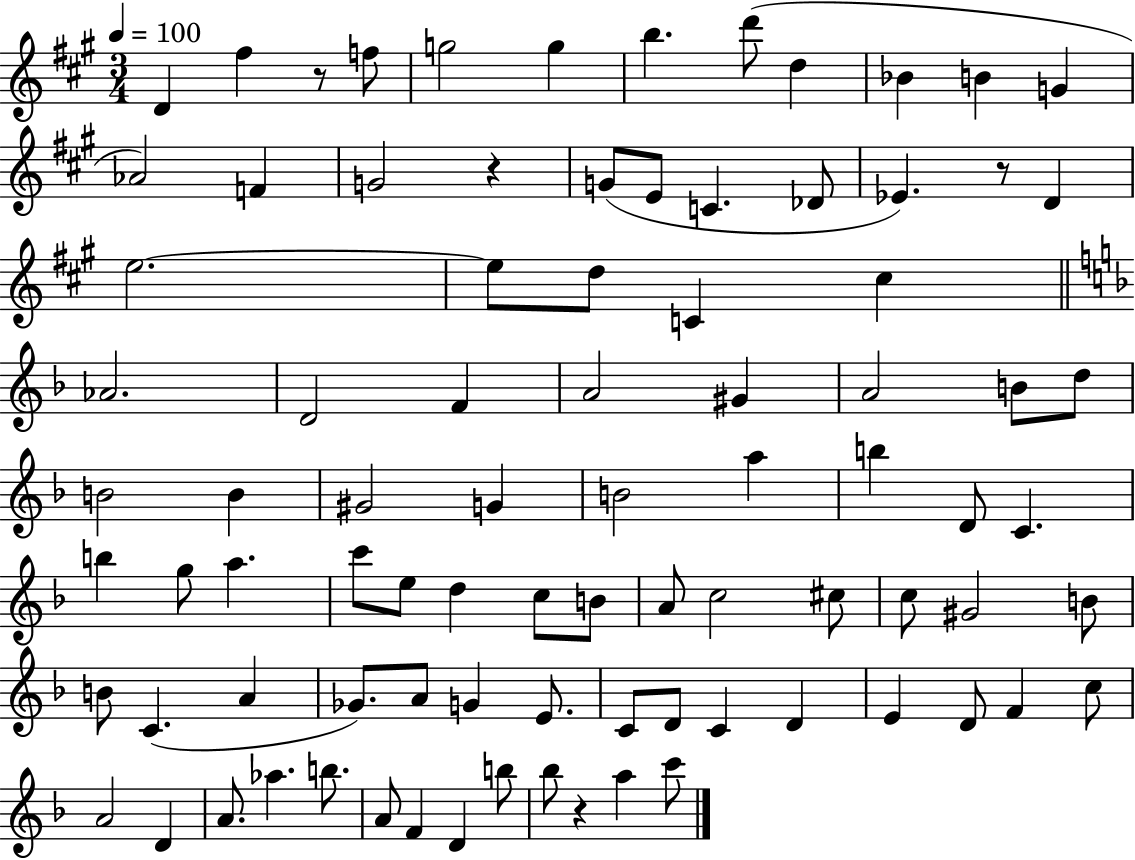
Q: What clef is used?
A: treble